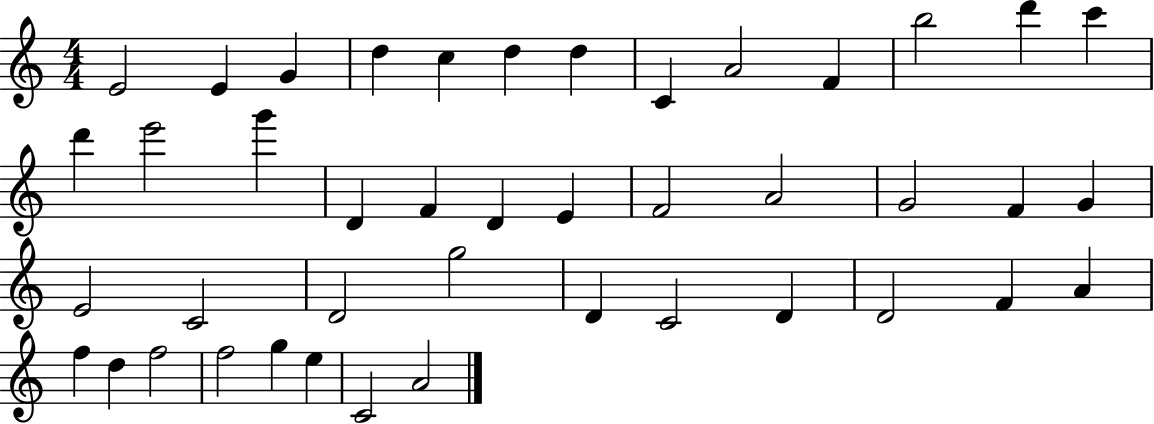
X:1
T:
M:4/4
L:1/8
K:C
E4 E2 G2 | d2 c2 d2 d2 | C2 A4 F2 | b4 d'2 c'2 |
d'2 e'4 g'2 | D2 F2 D2 E2 | F4 A4 | G4 F2 G2 |
E4 C4 | D4 g4 | D2 C4 D2 | D4 F2 A2 |
f2 d2 f4 | f4 g2 e2 | C4 A4 |]